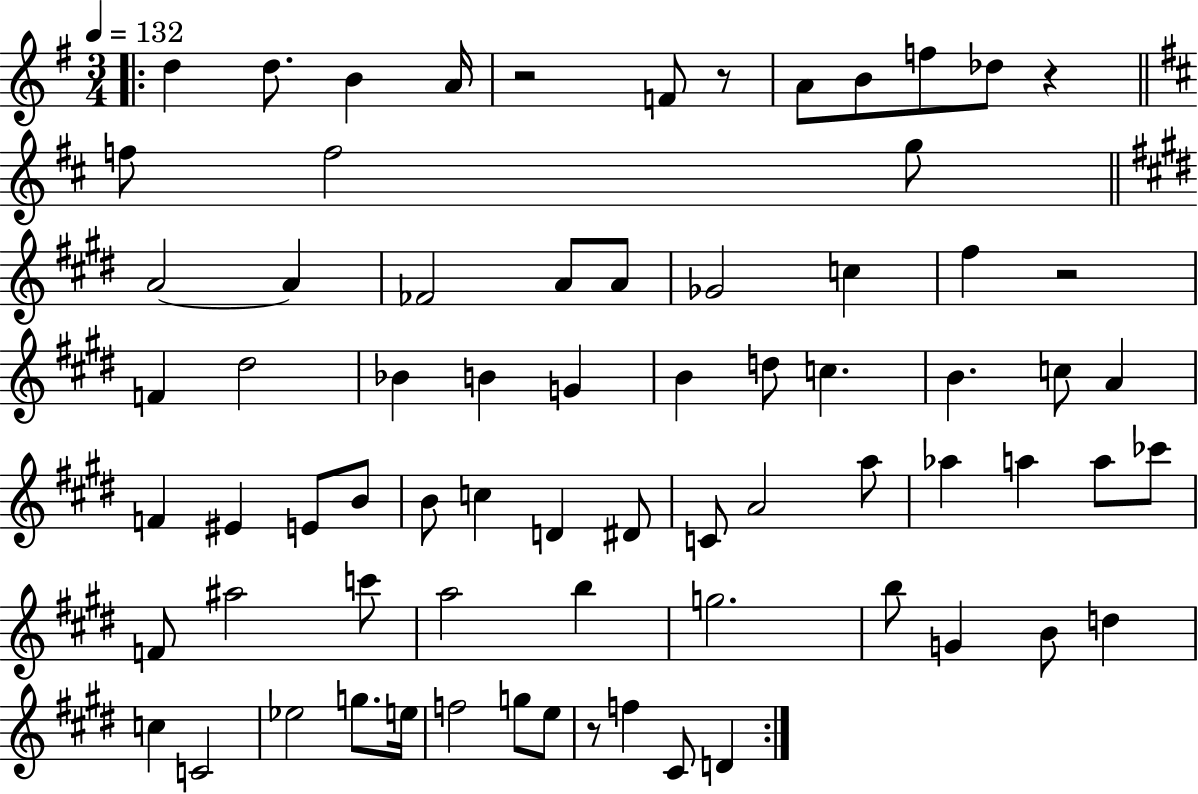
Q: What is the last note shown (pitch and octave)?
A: D4